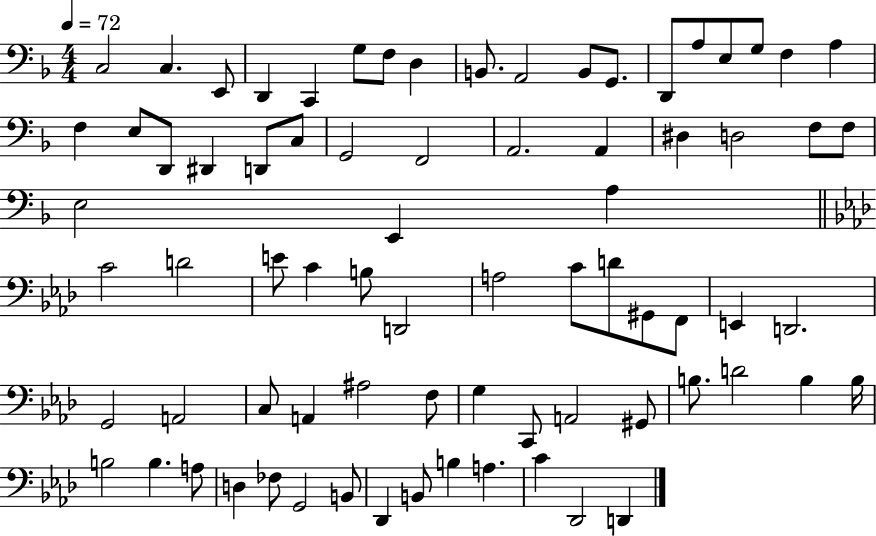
C3/h C3/q. E2/e D2/q C2/q G3/e F3/e D3/q B2/e. A2/h B2/e G2/e. D2/e A3/e E3/e G3/e F3/q A3/q F3/q E3/e D2/e D#2/q D2/e C3/e G2/h F2/h A2/h. A2/q D#3/q D3/h F3/e F3/e E3/h E2/q A3/q C4/h D4/h E4/e C4/q B3/e D2/h A3/h C4/e D4/e G#2/e F2/e E2/q D2/h. G2/h A2/h C3/e A2/q A#3/h F3/e G3/q C2/e A2/h G#2/e B3/e. D4/h B3/q B3/s B3/h B3/q. A3/e D3/q Fb3/e G2/h B2/e Db2/q B2/e B3/q A3/q. C4/q Db2/h D2/q